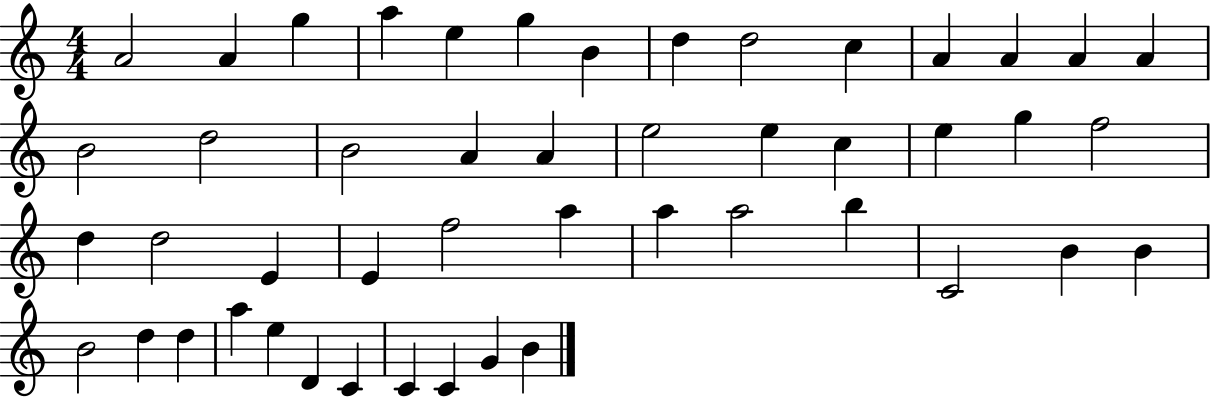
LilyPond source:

{
  \clef treble
  \numericTimeSignature
  \time 4/4
  \key c \major
  a'2 a'4 g''4 | a''4 e''4 g''4 b'4 | d''4 d''2 c''4 | a'4 a'4 a'4 a'4 | \break b'2 d''2 | b'2 a'4 a'4 | e''2 e''4 c''4 | e''4 g''4 f''2 | \break d''4 d''2 e'4 | e'4 f''2 a''4 | a''4 a''2 b''4 | c'2 b'4 b'4 | \break b'2 d''4 d''4 | a''4 e''4 d'4 c'4 | c'4 c'4 g'4 b'4 | \bar "|."
}